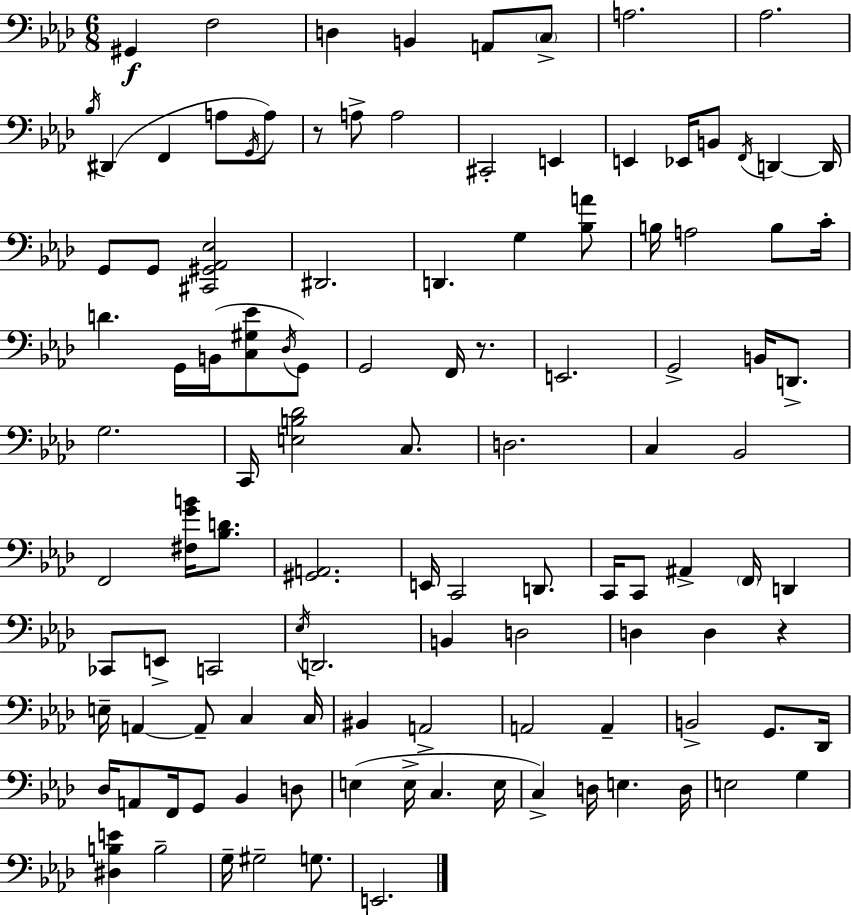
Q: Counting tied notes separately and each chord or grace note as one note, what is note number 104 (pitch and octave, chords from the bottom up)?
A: [D#3,B3,E4]